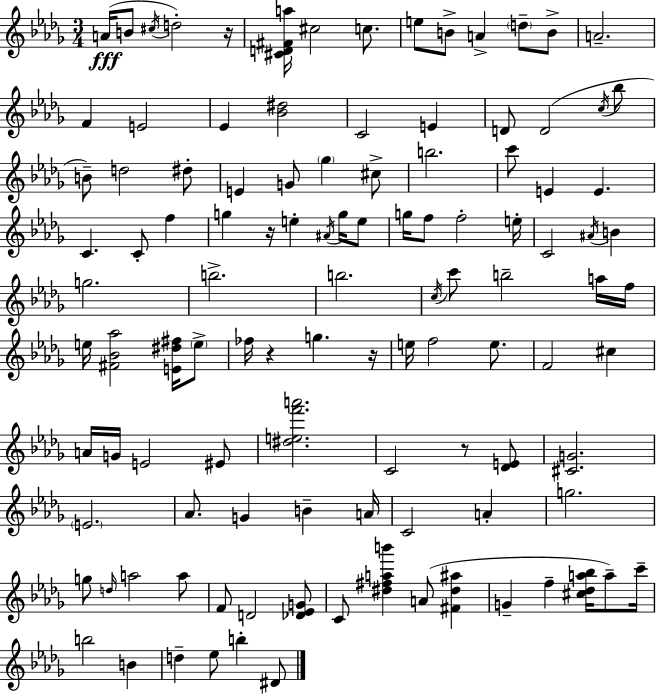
X:1
T:
M:3/4
L:1/8
K:Bbm
(!fff!=A/2 =B {/^c/2} .=d4) z/2 | [^C=D^F=a]/2 ^c4 =c3/2 | =e !accent!=B !accent!=A2 !tenuto!=d !accent!=B | !tenuto!=A6 |
F2 =E4 | E2 [B^d]4 | C4 =E2 | =D (=D4 {/c/2} b |
!tenuto!=B) =d4 .^d | =E2 =G _g2 !accent!^c | =b6 | c' =E2 =E3 |
C3 .C f2 | =g2 z/2 .=e2 {/^A/2} =g/2 =e | =g/2 f .f4 .=e/2 | C4 {/^A/2} =B2 |
=g6 | !accent!=b6 | =b6 | {/c/2} c' !tenuto!=b4 =a/2 f/2 |
=e/2 [^FBa]4 [=E^d^f]/2 !accent!=e | _f/2 z2 =g3 z/2 | =e/2 f4 =e3/2 | F4 ^c2 |
=A/2 =G/2 =E4 ^E | [^d=ef'=a']6 | C4 z [D=E] | [^C=G]6 |
=E6 | A3/2 =G2 !tenuto!=B2 =A/2 | C4 .=A2 | =g6 |
=g {=d/2} =a4 =a | F =D4 [_DE=G] | C [^d^f=a=b']2 (=A [^F^d^a]2 | !tenuto!=G2 !tenuto!f2 [^cd=ab]/2 !tenuto!=a) !tenuto!=c'/2 |
=b4 =B2 | !tenuto!=d2 e .=b2 ^D |]